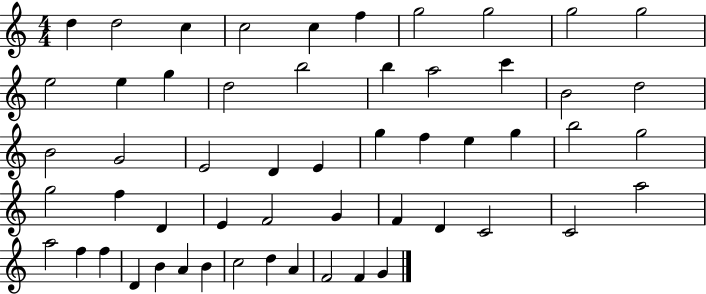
X:1
T:
M:4/4
L:1/8
K:C
d2 d4 c2 | c4 c2 f2 | g4 g4 | g4 g4 |
e4 e2 g2 | d4 b4 | b2 a4 c'2 | B4 d4 |
B4 G4 | E4 D2 E2 | g2 f2 e2 g2 | b4 g4 |
g4 f2 D2 | E2 F4 G2 | F2 D2 C4 | C4 a4 |
a4 f2 f2 | D2 B2 A2 B2 | c4 d2 A2 | F4 F2 G2 |]